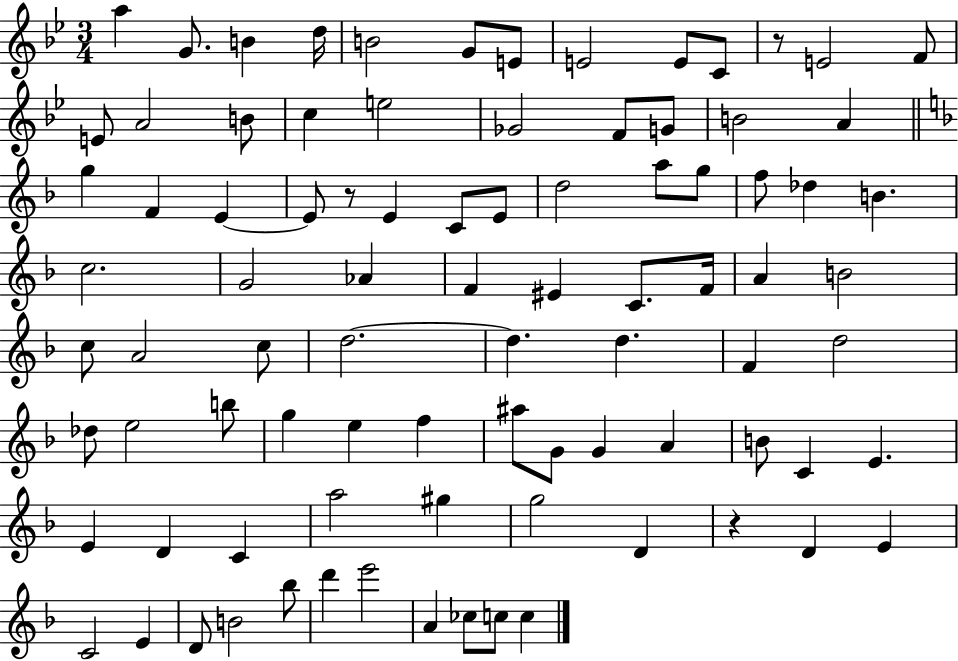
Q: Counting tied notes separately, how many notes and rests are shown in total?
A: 88